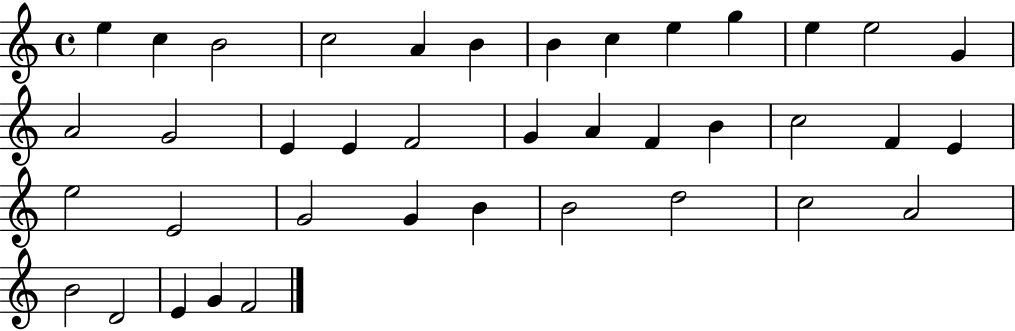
E5/q C5/q B4/h C5/h A4/q B4/q B4/q C5/q E5/q G5/q E5/q E5/h G4/q A4/h G4/h E4/q E4/q F4/h G4/q A4/q F4/q B4/q C5/h F4/q E4/q E5/h E4/h G4/h G4/q B4/q B4/h D5/h C5/h A4/h B4/h D4/h E4/q G4/q F4/h